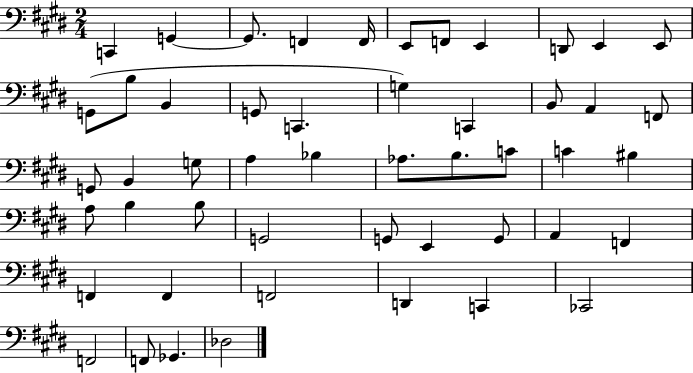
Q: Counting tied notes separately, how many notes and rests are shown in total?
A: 50